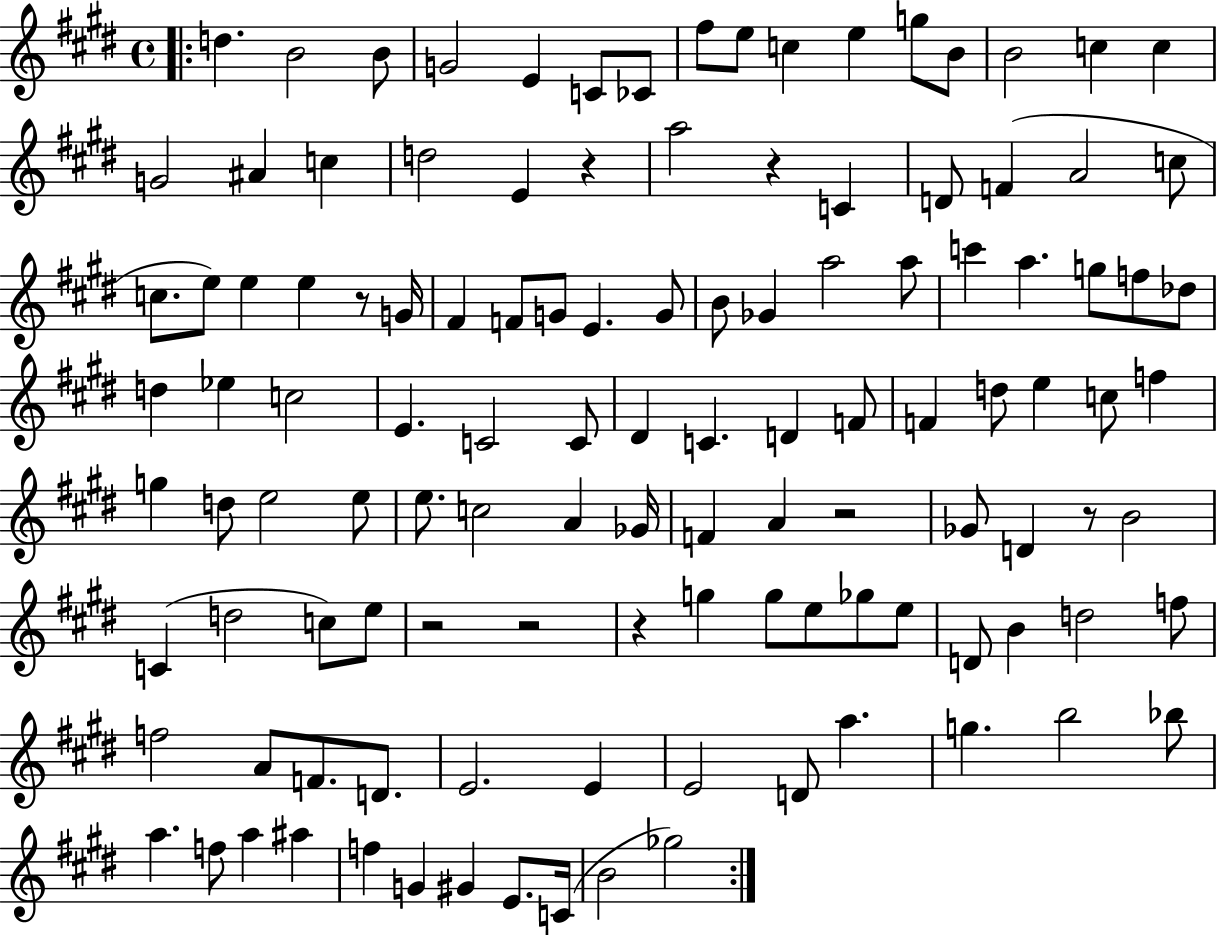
{
  \clef treble
  \time 4/4
  \defaultTimeSignature
  \key e \major
  \repeat volta 2 { \bar ".|:" d''4. b'2 b'8 | g'2 e'4 c'8 ces'8 | fis''8 e''8 c''4 e''4 g''8 b'8 | b'2 c''4 c''4 | \break g'2 ais'4 c''4 | d''2 e'4 r4 | a''2 r4 c'4 | d'8 f'4( a'2 c''8 | \break c''8. e''8) e''4 e''4 r8 g'16 | fis'4 f'8 g'8 e'4. g'8 | b'8 ges'4 a''2 a''8 | c'''4 a''4. g''8 f''8 des''8 | \break d''4 ees''4 c''2 | e'4. c'2 c'8 | dis'4 c'4. d'4 f'8 | f'4 d''8 e''4 c''8 f''4 | \break g''4 d''8 e''2 e''8 | e''8. c''2 a'4 ges'16 | f'4 a'4 r2 | ges'8 d'4 r8 b'2 | \break c'4( d''2 c''8) e''8 | r2 r2 | r4 g''4 g''8 e''8 ges''8 e''8 | d'8 b'4 d''2 f''8 | \break f''2 a'8 f'8. d'8. | e'2. e'4 | e'2 d'8 a''4. | g''4. b''2 bes''8 | \break a''4. f''8 a''4 ais''4 | f''4 g'4 gis'4 e'8. c'16( | b'2 ges''2) | }
}